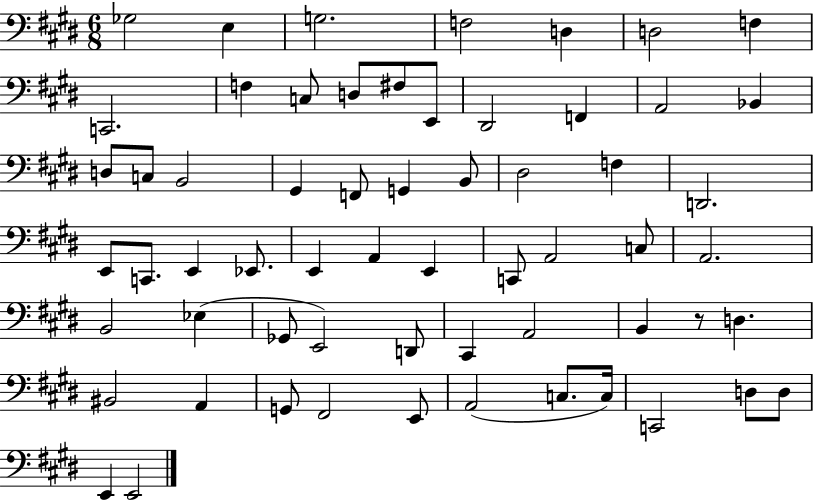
Gb3/h E3/q G3/h. F3/h D3/q D3/h F3/q C2/h. F3/q C3/e D3/e F#3/e E2/e D#2/h F2/q A2/h Bb2/q D3/e C3/e B2/h G#2/q F2/e G2/q B2/e D#3/h F3/q D2/h. E2/e C2/e. E2/q Eb2/e. E2/q A2/q E2/q C2/e A2/h C3/e A2/h. B2/h Eb3/q Gb2/e E2/h D2/e C#2/q A2/h B2/q R/e D3/q. B#2/h A2/q G2/e F#2/h E2/e A2/h C3/e. C3/s C2/h D3/e D3/e E2/q E2/h